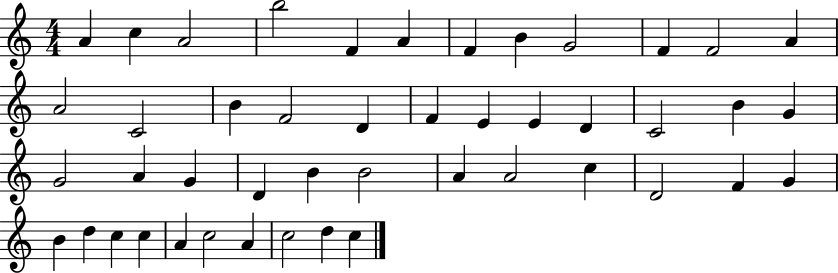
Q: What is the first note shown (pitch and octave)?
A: A4